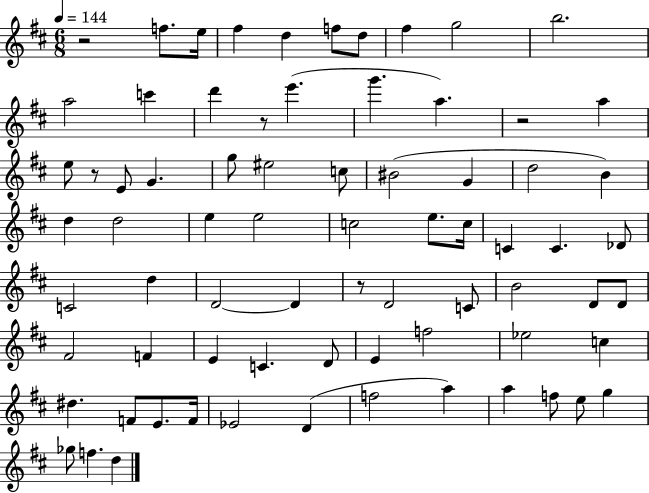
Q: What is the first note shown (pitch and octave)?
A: F5